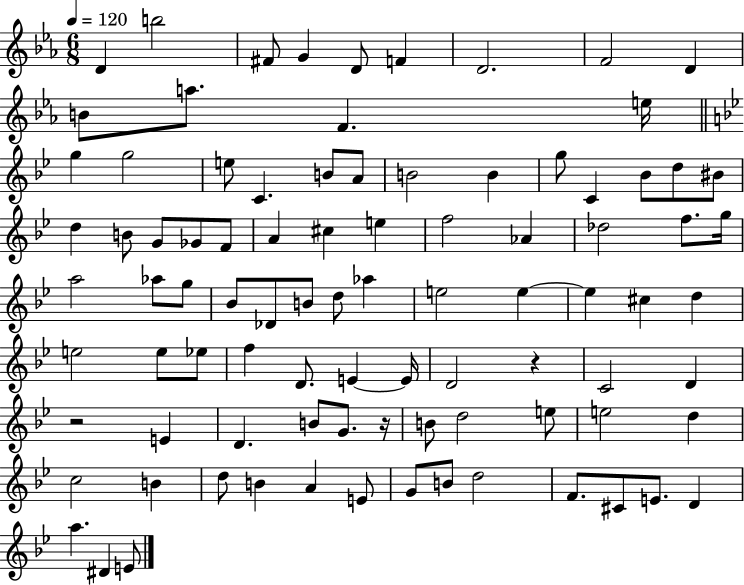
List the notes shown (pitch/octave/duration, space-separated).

D4/q B5/h F#4/e G4/q D4/e F4/q D4/h. F4/h D4/q B4/e A5/e. F4/q. E5/s G5/q G5/h E5/e C4/q. B4/e A4/e B4/h B4/q G5/e C4/q Bb4/e D5/e B#4/e D5/q B4/e G4/e Gb4/e F4/e A4/q C#5/q E5/q F5/h Ab4/q Db5/h F5/e. G5/s A5/h Ab5/e G5/e Bb4/e Db4/e B4/e D5/e Ab5/q E5/h E5/q E5/q C#5/q D5/q E5/h E5/e Eb5/e F5/q D4/e. E4/q E4/s D4/h R/q C4/h D4/q R/h E4/q D4/q. B4/e G4/e. R/s B4/e D5/h E5/e E5/h D5/q C5/h B4/q D5/e B4/q A4/q E4/e G4/e B4/e D5/h F4/e. C#4/e E4/e. D4/q A5/q. D#4/q E4/e